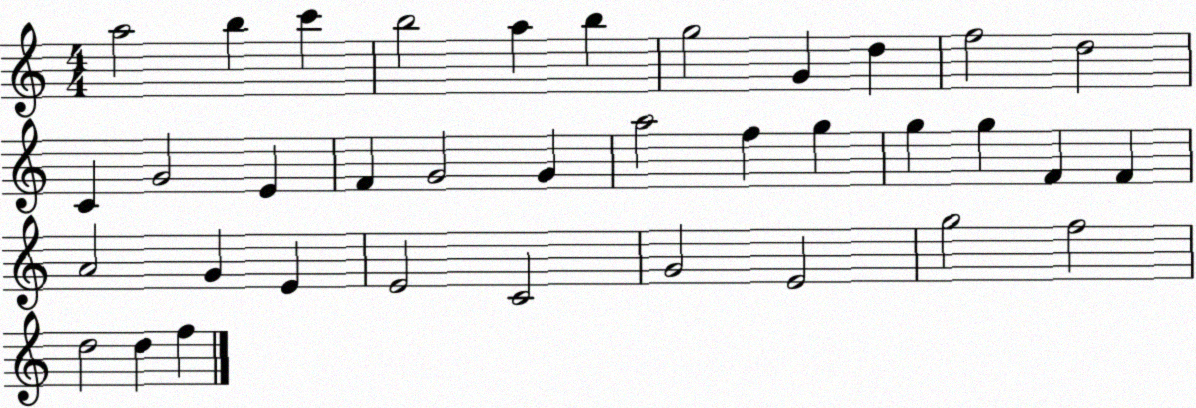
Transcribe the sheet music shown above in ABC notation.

X:1
T:
M:4/4
L:1/8
K:C
a4 b2 c'2 | b4 a2 b2 | g4 G2 d2 | f4 d4 |
C2 G4 E2 | F2 G4 G2 | a4 f2 g2 | g2 g2 F2 F2 |
A4 G2 E2 | E4 C4 | G4 E4 | g4 f4 |
d4 d2 f2 |]